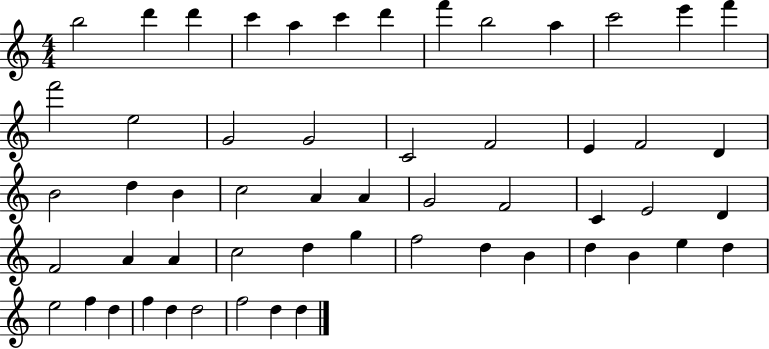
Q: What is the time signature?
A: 4/4